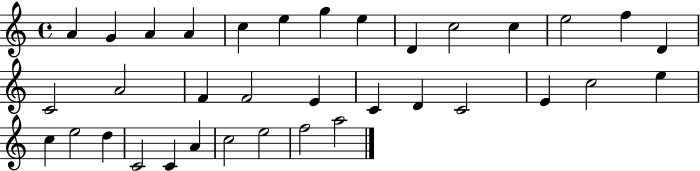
{
  \clef treble
  \time 4/4
  \defaultTimeSignature
  \key c \major
  a'4 g'4 a'4 a'4 | c''4 e''4 g''4 e''4 | d'4 c''2 c''4 | e''2 f''4 d'4 | \break c'2 a'2 | f'4 f'2 e'4 | c'4 d'4 c'2 | e'4 c''2 e''4 | \break c''4 e''2 d''4 | c'2 c'4 a'4 | c''2 e''2 | f''2 a''2 | \break \bar "|."
}